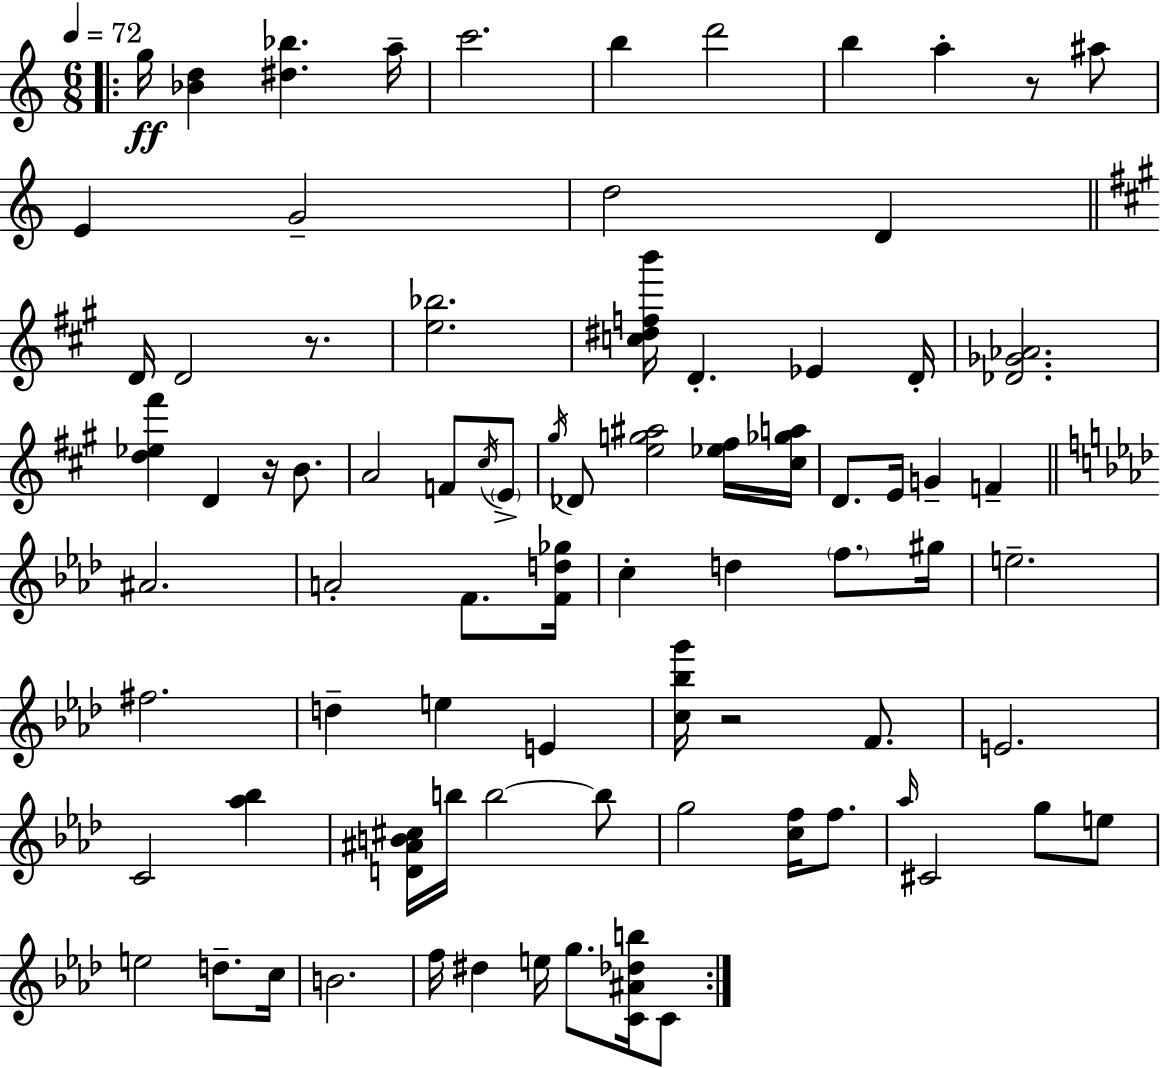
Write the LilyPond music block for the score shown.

{
  \clef treble
  \numericTimeSignature
  \time 6/8
  \key c \major
  \tempo 4 = 72
  \repeat volta 2 { \bar ".|:" g''16\ff <bes' d''>4 <dis'' bes''>4. a''16-- | c'''2. | b''4 d'''2 | b''4 a''4-. r8 ais''8 | \break e'4 g'2-- | d''2 d'4 | \bar "||" \break \key a \major d'16 d'2 r8. | <e'' bes''>2. | <c'' dis'' f'' b'''>16 d'4.-. ees'4 d'16-. | <des' ges' aes'>2. | \break <d'' ees'' fis'''>4 d'4 r16 b'8. | a'2 f'8 \acciaccatura { cis''16 } \parenthesize e'8-> | \acciaccatura { gis''16 } des'8 <e'' g'' ais''>2 <ees'' fis''>16 <cis'' ges'' a''>16 | d'8. e'16 g'4-- f'4-- | \break \bar "||" \break \key aes \major ais'2. | a'2-. f'8. <f' d'' ges''>16 | c''4-. d''4 \parenthesize f''8. gis''16 | e''2.-- | \break fis''2. | d''4-- e''4 e'4 | <c'' bes'' g'''>16 r2 f'8. | e'2. | \break c'2 <aes'' bes''>4 | <d' ais' b' cis''>16 b''16 b''2~ b''8 | g''2 <c'' f''>16 f''8. | \grace { aes''16 } cis'2 g''8 e''8 | \break e''2 d''8.-- c''16 | b'2. | f''16 dis''4 e''16 g''8. <c' ais' des'' b''>16 c'8 | }
}